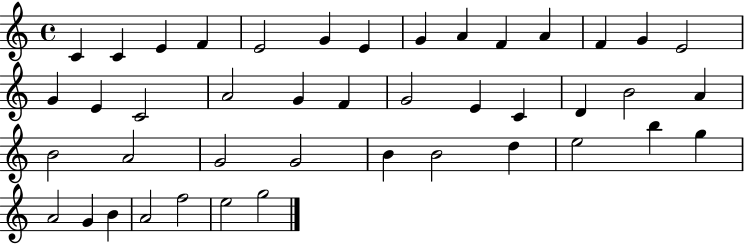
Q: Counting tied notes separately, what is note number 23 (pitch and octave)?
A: C4